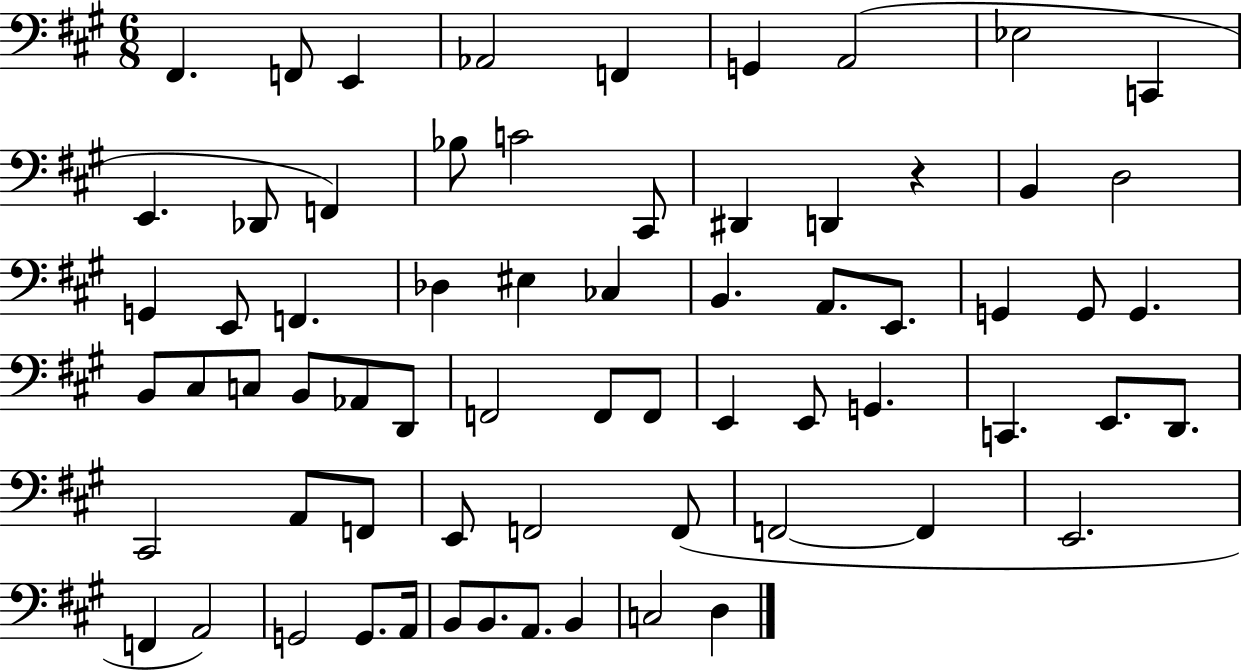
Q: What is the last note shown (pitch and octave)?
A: D3